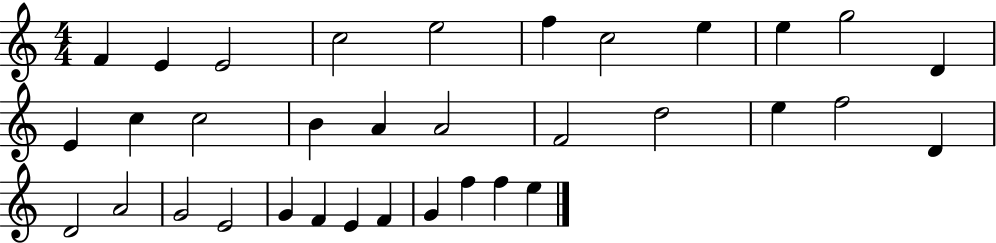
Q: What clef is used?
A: treble